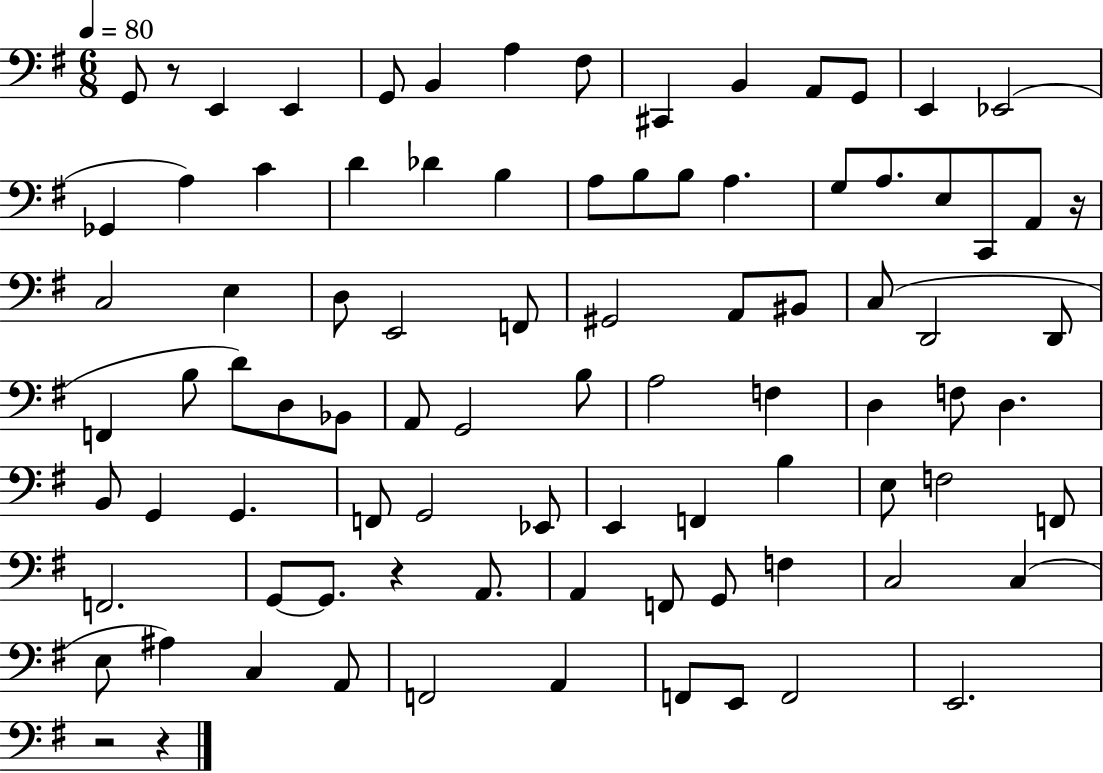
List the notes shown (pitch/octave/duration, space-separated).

G2/e R/e E2/q E2/q G2/e B2/q A3/q F#3/e C#2/q B2/q A2/e G2/e E2/q Eb2/h Gb2/q A3/q C4/q D4/q Db4/q B3/q A3/e B3/e B3/e A3/q. G3/e A3/e. E3/e C2/e A2/e R/s C3/h E3/q D3/e E2/h F2/e G#2/h A2/e B#2/e C3/e D2/h D2/e F2/q B3/e D4/e D3/e Bb2/e A2/e G2/h B3/e A3/h F3/q D3/q F3/e D3/q. B2/e G2/q G2/q. F2/e G2/h Eb2/e E2/q F2/q B3/q E3/e F3/h F2/e F2/h. G2/e G2/e. R/q A2/e. A2/q F2/e G2/e F3/q C3/h C3/q E3/e A#3/q C3/q A2/e F2/h A2/q F2/e E2/e F2/h E2/h. R/h R/q